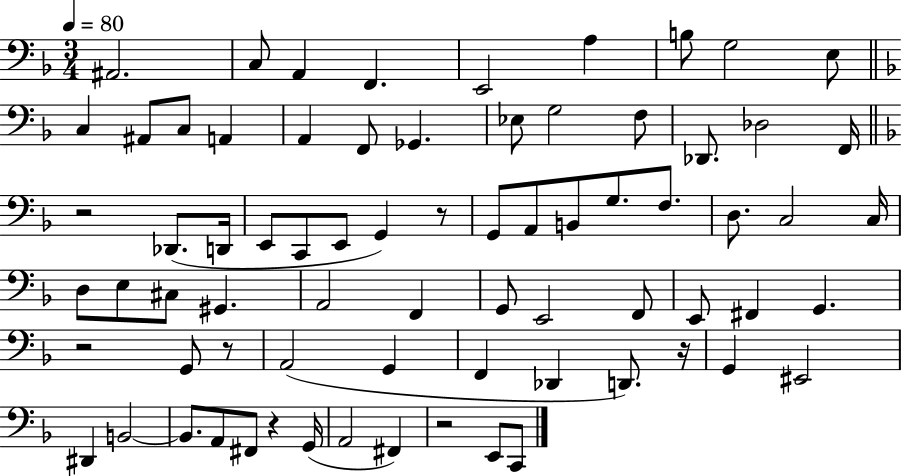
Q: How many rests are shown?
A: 7